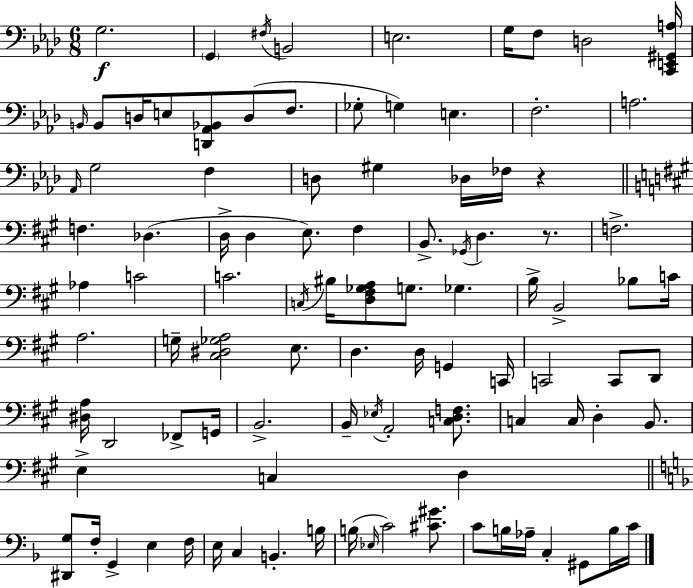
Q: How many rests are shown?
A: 2